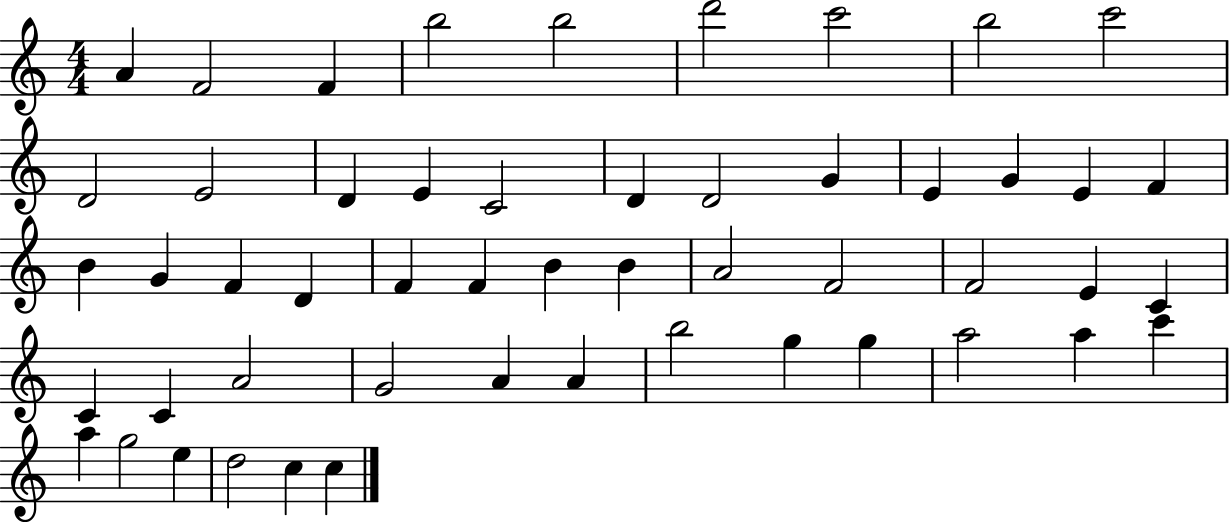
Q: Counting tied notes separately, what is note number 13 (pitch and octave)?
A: E4